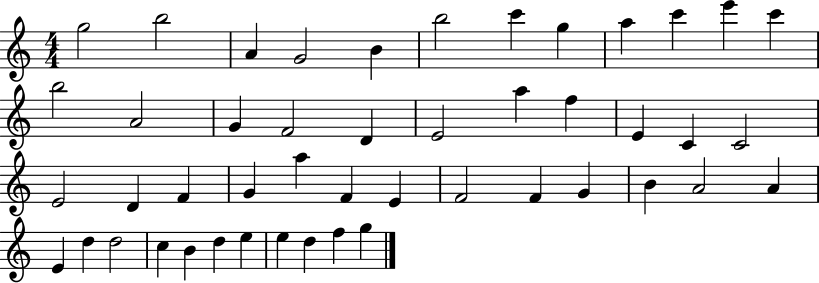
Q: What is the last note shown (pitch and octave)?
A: G5